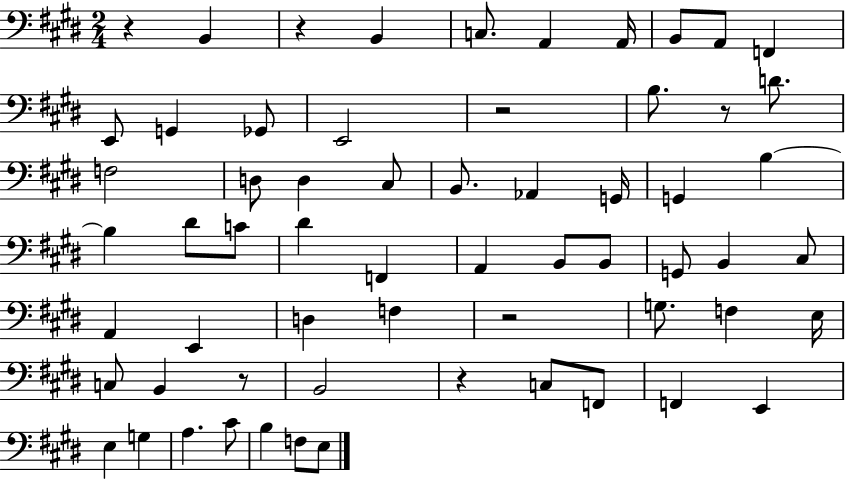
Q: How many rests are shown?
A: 7